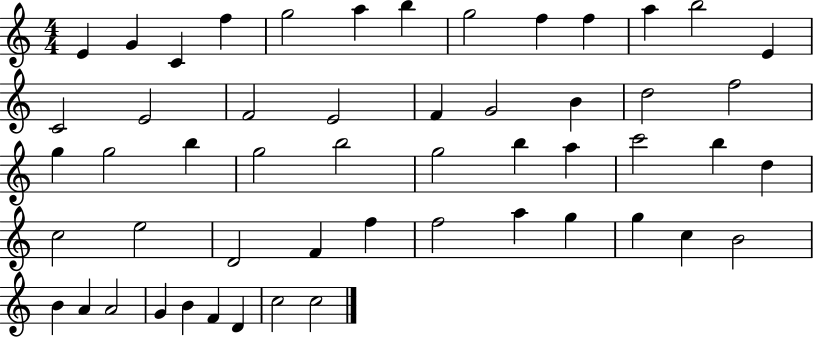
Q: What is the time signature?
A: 4/4